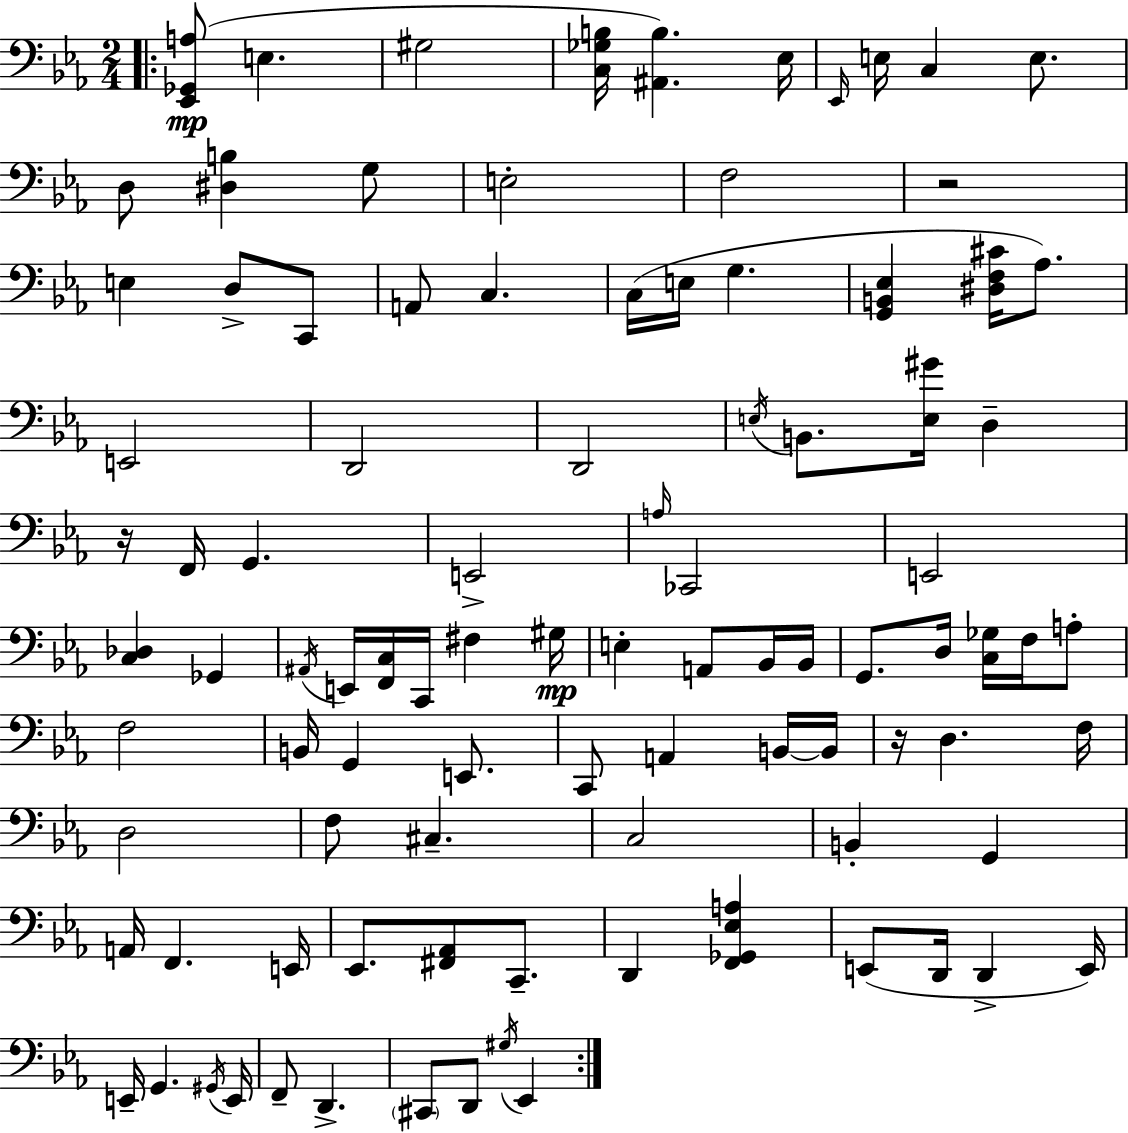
[Eb2,Gb2,A3]/e E3/q. G#3/h [C3,Gb3,B3]/s [A#2,B3]/q. Eb3/s {Eb2/s} E3/s C3/q E3/e. D3/e [D#3,B3]/q G3/e E3/h F3/h R/h E3/q D3/e C2/e A2/e C3/q. C3/s E3/s G3/q. [G2,B2,Eb3]/q [D#3,F3,C#4]/s Ab3/e. E2/h D2/h D2/h {E3/s} B2/e. [E3,G#4]/s D3/q R/s F2/s G2/q. E2/h {A3/s} Cb2/h E2/h [C3,Db3]/q Gb2/q {A#2/s} E2/s [F2,C3]/s C2/s F#3/q G#3/s E3/q A2/e Bb2/s Bb2/s G2/e. D3/s [C3,Gb3]/s F3/s A3/e F3/h B2/s G2/q E2/e. C2/e A2/q B2/s B2/s R/s D3/q. F3/s D3/h F3/e C#3/q. C3/h B2/q G2/q A2/s F2/q. E2/s Eb2/e. [F#2,Ab2]/e C2/e. D2/q [F2,Gb2,Eb3,A3]/q E2/e D2/s D2/q E2/s E2/s G2/q. {G#2/s} E2/s F2/e D2/q. C#2/e D2/e {G#3/s} Eb2/q